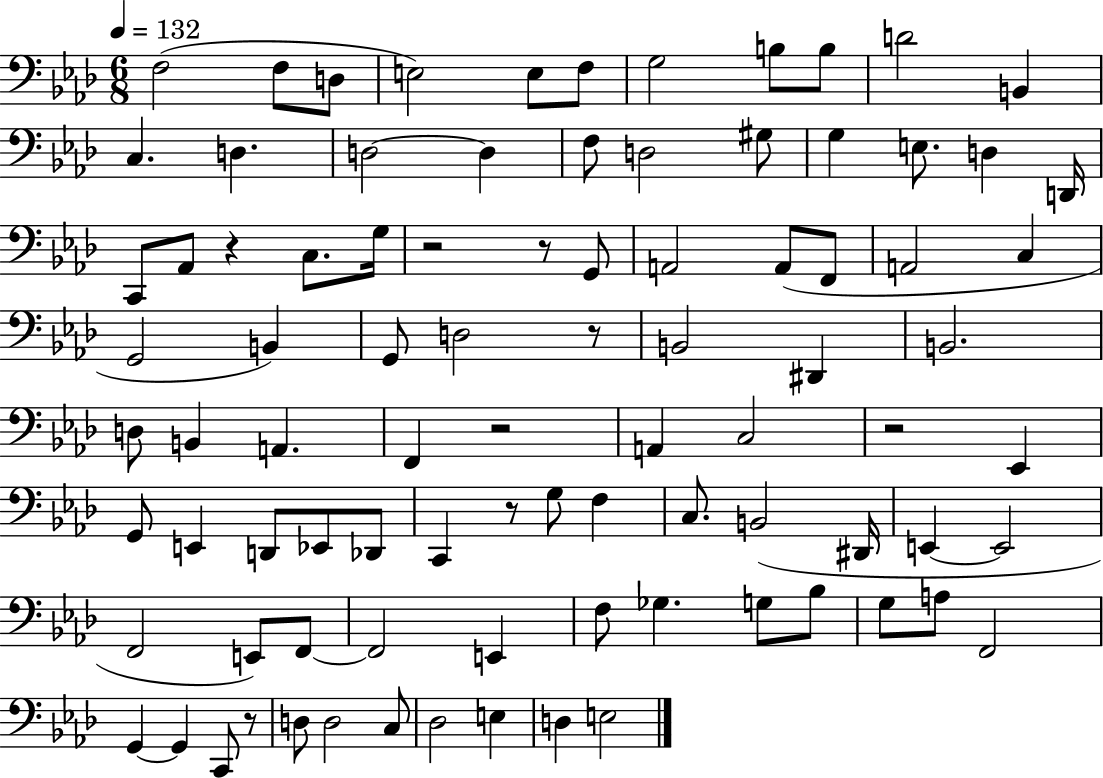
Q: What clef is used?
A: bass